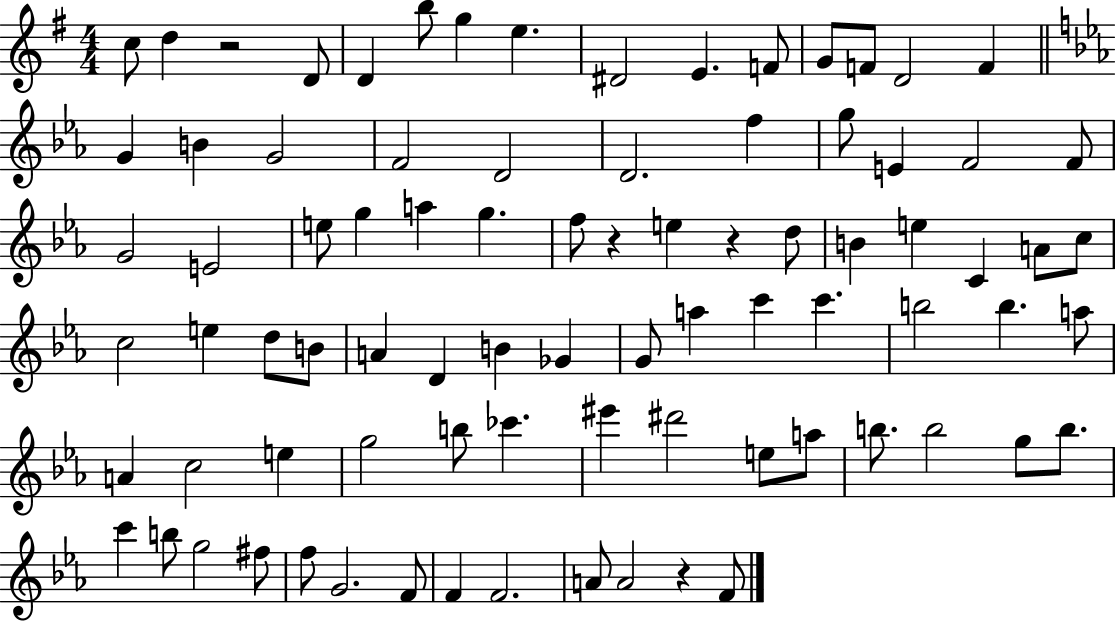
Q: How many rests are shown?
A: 4